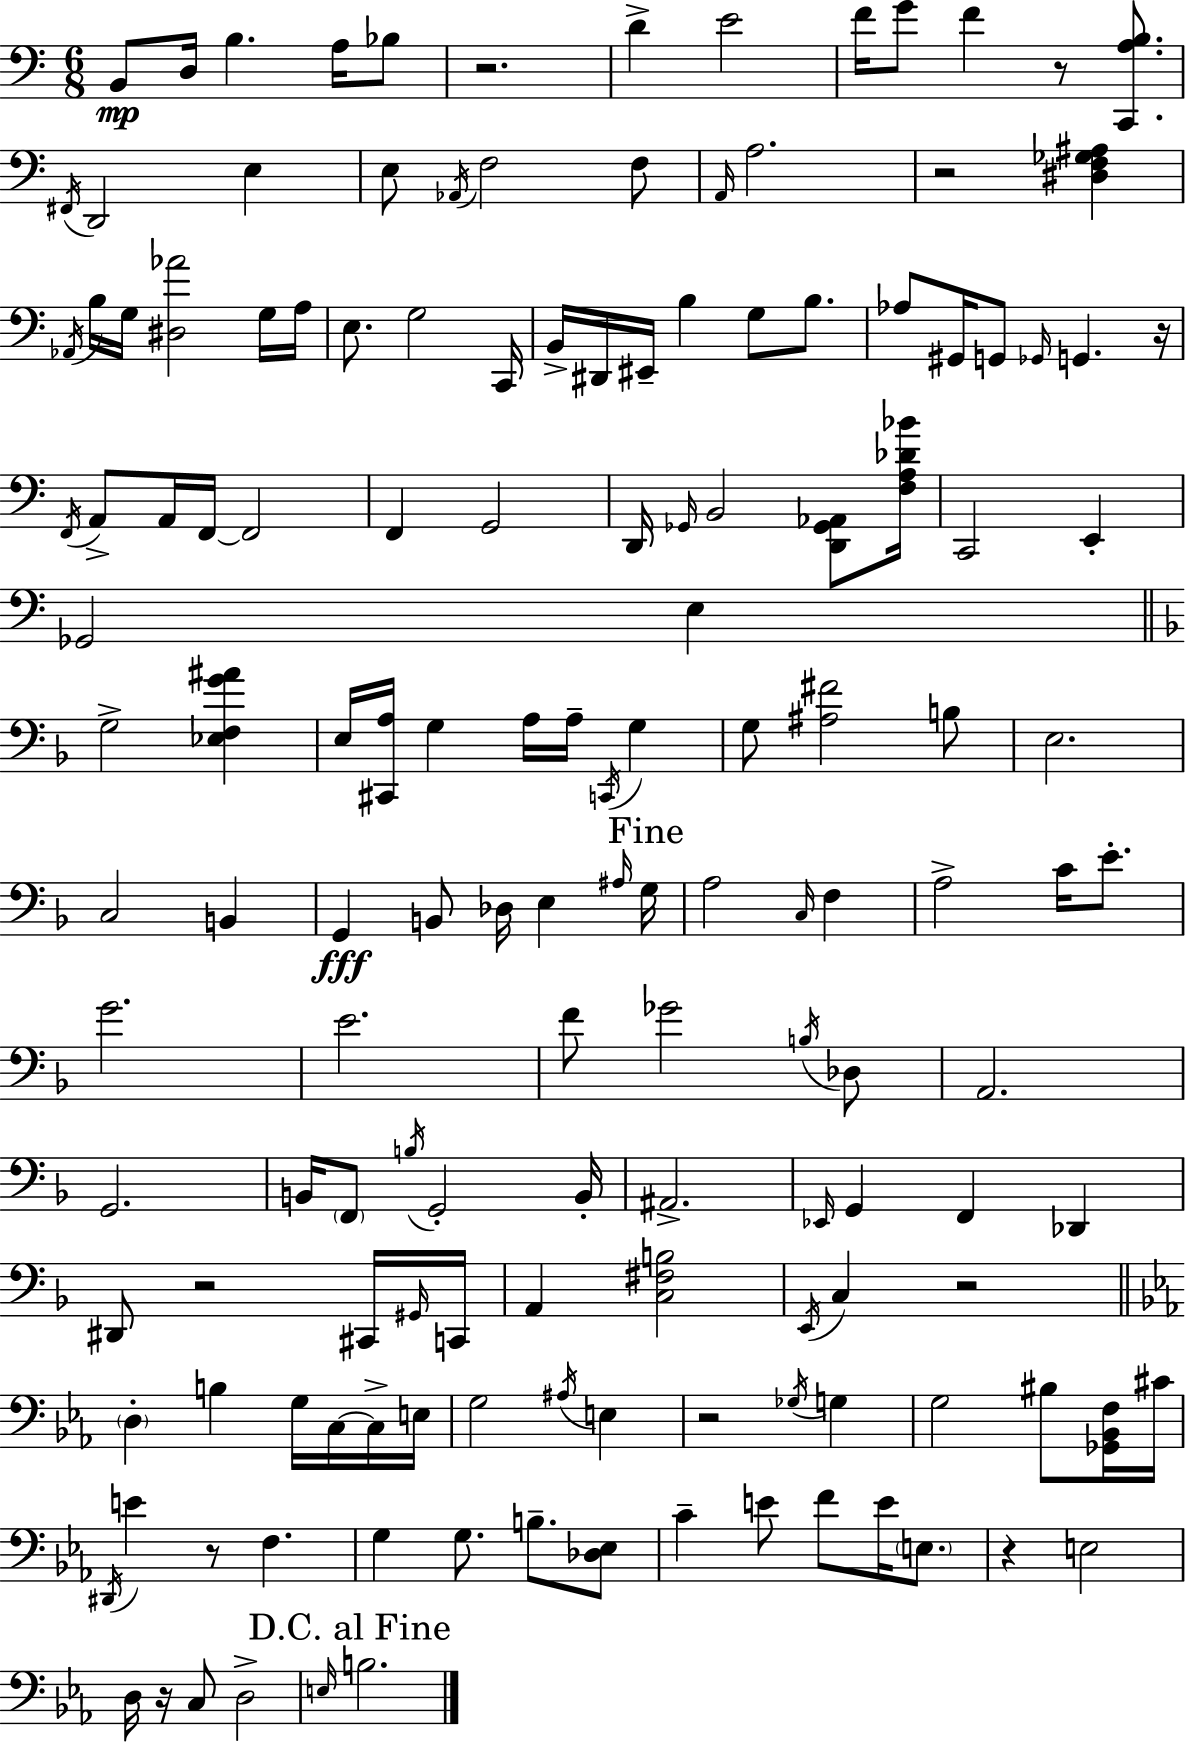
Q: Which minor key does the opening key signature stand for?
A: A minor